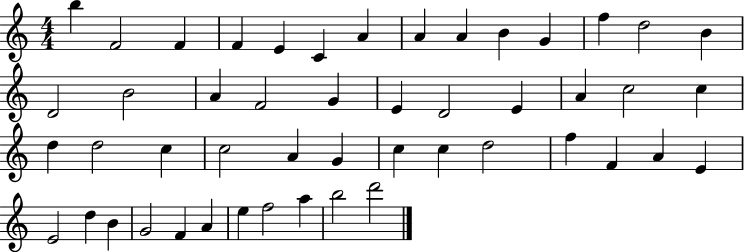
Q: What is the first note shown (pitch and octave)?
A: B5